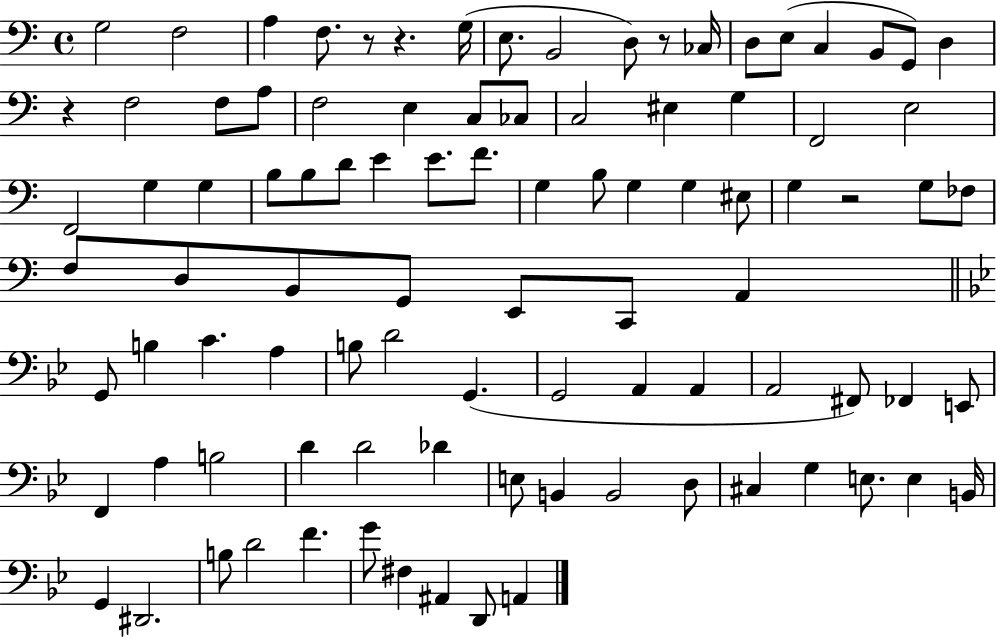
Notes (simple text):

G3/h F3/h A3/q F3/e. R/e R/q. G3/s E3/e. B2/h D3/e R/e Cb3/s D3/e E3/e C3/q B2/e G2/e D3/q R/q F3/h F3/e A3/e F3/h E3/q C3/e Cb3/e C3/h E#3/q G3/q F2/h E3/h F2/h G3/q G3/q B3/e B3/e D4/e E4/q E4/e. F4/e. G3/q B3/e G3/q G3/q E#3/e G3/q R/h G3/e Fb3/e F3/e D3/e B2/e G2/e E2/e C2/e A2/q G2/e B3/q C4/q. A3/q B3/e D4/h G2/q. G2/h A2/q A2/q A2/h F#2/e Fb2/q E2/e F2/q A3/q B3/h D4/q D4/h Db4/q E3/e B2/q B2/h D3/e C#3/q G3/q E3/e. E3/q B2/s G2/q D#2/h. B3/e D4/h F4/q. G4/e F#3/q A#2/q D2/e A2/q